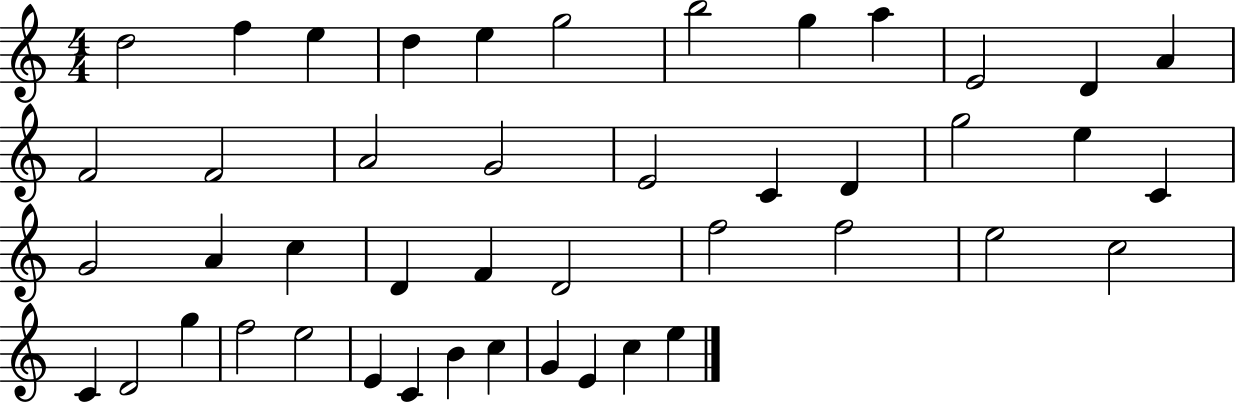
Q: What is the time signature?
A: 4/4